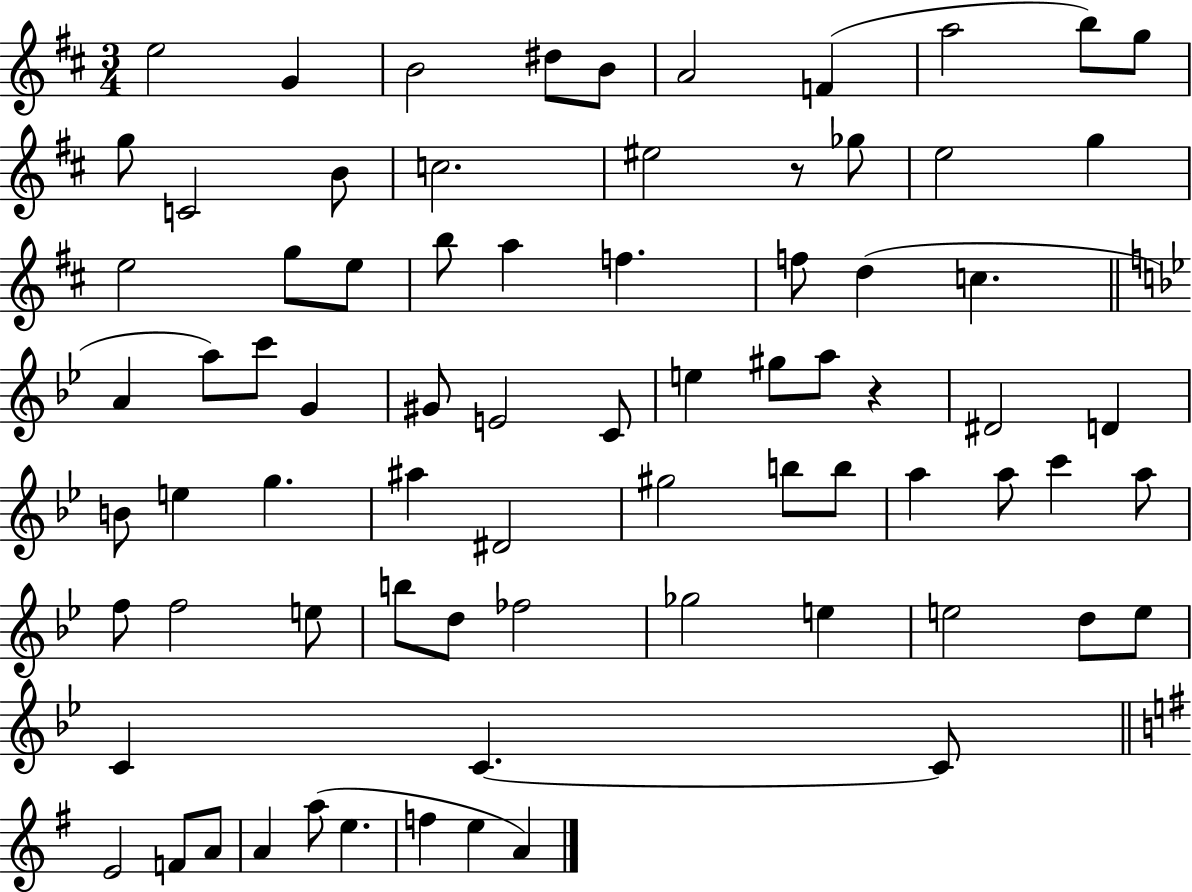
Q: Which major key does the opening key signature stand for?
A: D major